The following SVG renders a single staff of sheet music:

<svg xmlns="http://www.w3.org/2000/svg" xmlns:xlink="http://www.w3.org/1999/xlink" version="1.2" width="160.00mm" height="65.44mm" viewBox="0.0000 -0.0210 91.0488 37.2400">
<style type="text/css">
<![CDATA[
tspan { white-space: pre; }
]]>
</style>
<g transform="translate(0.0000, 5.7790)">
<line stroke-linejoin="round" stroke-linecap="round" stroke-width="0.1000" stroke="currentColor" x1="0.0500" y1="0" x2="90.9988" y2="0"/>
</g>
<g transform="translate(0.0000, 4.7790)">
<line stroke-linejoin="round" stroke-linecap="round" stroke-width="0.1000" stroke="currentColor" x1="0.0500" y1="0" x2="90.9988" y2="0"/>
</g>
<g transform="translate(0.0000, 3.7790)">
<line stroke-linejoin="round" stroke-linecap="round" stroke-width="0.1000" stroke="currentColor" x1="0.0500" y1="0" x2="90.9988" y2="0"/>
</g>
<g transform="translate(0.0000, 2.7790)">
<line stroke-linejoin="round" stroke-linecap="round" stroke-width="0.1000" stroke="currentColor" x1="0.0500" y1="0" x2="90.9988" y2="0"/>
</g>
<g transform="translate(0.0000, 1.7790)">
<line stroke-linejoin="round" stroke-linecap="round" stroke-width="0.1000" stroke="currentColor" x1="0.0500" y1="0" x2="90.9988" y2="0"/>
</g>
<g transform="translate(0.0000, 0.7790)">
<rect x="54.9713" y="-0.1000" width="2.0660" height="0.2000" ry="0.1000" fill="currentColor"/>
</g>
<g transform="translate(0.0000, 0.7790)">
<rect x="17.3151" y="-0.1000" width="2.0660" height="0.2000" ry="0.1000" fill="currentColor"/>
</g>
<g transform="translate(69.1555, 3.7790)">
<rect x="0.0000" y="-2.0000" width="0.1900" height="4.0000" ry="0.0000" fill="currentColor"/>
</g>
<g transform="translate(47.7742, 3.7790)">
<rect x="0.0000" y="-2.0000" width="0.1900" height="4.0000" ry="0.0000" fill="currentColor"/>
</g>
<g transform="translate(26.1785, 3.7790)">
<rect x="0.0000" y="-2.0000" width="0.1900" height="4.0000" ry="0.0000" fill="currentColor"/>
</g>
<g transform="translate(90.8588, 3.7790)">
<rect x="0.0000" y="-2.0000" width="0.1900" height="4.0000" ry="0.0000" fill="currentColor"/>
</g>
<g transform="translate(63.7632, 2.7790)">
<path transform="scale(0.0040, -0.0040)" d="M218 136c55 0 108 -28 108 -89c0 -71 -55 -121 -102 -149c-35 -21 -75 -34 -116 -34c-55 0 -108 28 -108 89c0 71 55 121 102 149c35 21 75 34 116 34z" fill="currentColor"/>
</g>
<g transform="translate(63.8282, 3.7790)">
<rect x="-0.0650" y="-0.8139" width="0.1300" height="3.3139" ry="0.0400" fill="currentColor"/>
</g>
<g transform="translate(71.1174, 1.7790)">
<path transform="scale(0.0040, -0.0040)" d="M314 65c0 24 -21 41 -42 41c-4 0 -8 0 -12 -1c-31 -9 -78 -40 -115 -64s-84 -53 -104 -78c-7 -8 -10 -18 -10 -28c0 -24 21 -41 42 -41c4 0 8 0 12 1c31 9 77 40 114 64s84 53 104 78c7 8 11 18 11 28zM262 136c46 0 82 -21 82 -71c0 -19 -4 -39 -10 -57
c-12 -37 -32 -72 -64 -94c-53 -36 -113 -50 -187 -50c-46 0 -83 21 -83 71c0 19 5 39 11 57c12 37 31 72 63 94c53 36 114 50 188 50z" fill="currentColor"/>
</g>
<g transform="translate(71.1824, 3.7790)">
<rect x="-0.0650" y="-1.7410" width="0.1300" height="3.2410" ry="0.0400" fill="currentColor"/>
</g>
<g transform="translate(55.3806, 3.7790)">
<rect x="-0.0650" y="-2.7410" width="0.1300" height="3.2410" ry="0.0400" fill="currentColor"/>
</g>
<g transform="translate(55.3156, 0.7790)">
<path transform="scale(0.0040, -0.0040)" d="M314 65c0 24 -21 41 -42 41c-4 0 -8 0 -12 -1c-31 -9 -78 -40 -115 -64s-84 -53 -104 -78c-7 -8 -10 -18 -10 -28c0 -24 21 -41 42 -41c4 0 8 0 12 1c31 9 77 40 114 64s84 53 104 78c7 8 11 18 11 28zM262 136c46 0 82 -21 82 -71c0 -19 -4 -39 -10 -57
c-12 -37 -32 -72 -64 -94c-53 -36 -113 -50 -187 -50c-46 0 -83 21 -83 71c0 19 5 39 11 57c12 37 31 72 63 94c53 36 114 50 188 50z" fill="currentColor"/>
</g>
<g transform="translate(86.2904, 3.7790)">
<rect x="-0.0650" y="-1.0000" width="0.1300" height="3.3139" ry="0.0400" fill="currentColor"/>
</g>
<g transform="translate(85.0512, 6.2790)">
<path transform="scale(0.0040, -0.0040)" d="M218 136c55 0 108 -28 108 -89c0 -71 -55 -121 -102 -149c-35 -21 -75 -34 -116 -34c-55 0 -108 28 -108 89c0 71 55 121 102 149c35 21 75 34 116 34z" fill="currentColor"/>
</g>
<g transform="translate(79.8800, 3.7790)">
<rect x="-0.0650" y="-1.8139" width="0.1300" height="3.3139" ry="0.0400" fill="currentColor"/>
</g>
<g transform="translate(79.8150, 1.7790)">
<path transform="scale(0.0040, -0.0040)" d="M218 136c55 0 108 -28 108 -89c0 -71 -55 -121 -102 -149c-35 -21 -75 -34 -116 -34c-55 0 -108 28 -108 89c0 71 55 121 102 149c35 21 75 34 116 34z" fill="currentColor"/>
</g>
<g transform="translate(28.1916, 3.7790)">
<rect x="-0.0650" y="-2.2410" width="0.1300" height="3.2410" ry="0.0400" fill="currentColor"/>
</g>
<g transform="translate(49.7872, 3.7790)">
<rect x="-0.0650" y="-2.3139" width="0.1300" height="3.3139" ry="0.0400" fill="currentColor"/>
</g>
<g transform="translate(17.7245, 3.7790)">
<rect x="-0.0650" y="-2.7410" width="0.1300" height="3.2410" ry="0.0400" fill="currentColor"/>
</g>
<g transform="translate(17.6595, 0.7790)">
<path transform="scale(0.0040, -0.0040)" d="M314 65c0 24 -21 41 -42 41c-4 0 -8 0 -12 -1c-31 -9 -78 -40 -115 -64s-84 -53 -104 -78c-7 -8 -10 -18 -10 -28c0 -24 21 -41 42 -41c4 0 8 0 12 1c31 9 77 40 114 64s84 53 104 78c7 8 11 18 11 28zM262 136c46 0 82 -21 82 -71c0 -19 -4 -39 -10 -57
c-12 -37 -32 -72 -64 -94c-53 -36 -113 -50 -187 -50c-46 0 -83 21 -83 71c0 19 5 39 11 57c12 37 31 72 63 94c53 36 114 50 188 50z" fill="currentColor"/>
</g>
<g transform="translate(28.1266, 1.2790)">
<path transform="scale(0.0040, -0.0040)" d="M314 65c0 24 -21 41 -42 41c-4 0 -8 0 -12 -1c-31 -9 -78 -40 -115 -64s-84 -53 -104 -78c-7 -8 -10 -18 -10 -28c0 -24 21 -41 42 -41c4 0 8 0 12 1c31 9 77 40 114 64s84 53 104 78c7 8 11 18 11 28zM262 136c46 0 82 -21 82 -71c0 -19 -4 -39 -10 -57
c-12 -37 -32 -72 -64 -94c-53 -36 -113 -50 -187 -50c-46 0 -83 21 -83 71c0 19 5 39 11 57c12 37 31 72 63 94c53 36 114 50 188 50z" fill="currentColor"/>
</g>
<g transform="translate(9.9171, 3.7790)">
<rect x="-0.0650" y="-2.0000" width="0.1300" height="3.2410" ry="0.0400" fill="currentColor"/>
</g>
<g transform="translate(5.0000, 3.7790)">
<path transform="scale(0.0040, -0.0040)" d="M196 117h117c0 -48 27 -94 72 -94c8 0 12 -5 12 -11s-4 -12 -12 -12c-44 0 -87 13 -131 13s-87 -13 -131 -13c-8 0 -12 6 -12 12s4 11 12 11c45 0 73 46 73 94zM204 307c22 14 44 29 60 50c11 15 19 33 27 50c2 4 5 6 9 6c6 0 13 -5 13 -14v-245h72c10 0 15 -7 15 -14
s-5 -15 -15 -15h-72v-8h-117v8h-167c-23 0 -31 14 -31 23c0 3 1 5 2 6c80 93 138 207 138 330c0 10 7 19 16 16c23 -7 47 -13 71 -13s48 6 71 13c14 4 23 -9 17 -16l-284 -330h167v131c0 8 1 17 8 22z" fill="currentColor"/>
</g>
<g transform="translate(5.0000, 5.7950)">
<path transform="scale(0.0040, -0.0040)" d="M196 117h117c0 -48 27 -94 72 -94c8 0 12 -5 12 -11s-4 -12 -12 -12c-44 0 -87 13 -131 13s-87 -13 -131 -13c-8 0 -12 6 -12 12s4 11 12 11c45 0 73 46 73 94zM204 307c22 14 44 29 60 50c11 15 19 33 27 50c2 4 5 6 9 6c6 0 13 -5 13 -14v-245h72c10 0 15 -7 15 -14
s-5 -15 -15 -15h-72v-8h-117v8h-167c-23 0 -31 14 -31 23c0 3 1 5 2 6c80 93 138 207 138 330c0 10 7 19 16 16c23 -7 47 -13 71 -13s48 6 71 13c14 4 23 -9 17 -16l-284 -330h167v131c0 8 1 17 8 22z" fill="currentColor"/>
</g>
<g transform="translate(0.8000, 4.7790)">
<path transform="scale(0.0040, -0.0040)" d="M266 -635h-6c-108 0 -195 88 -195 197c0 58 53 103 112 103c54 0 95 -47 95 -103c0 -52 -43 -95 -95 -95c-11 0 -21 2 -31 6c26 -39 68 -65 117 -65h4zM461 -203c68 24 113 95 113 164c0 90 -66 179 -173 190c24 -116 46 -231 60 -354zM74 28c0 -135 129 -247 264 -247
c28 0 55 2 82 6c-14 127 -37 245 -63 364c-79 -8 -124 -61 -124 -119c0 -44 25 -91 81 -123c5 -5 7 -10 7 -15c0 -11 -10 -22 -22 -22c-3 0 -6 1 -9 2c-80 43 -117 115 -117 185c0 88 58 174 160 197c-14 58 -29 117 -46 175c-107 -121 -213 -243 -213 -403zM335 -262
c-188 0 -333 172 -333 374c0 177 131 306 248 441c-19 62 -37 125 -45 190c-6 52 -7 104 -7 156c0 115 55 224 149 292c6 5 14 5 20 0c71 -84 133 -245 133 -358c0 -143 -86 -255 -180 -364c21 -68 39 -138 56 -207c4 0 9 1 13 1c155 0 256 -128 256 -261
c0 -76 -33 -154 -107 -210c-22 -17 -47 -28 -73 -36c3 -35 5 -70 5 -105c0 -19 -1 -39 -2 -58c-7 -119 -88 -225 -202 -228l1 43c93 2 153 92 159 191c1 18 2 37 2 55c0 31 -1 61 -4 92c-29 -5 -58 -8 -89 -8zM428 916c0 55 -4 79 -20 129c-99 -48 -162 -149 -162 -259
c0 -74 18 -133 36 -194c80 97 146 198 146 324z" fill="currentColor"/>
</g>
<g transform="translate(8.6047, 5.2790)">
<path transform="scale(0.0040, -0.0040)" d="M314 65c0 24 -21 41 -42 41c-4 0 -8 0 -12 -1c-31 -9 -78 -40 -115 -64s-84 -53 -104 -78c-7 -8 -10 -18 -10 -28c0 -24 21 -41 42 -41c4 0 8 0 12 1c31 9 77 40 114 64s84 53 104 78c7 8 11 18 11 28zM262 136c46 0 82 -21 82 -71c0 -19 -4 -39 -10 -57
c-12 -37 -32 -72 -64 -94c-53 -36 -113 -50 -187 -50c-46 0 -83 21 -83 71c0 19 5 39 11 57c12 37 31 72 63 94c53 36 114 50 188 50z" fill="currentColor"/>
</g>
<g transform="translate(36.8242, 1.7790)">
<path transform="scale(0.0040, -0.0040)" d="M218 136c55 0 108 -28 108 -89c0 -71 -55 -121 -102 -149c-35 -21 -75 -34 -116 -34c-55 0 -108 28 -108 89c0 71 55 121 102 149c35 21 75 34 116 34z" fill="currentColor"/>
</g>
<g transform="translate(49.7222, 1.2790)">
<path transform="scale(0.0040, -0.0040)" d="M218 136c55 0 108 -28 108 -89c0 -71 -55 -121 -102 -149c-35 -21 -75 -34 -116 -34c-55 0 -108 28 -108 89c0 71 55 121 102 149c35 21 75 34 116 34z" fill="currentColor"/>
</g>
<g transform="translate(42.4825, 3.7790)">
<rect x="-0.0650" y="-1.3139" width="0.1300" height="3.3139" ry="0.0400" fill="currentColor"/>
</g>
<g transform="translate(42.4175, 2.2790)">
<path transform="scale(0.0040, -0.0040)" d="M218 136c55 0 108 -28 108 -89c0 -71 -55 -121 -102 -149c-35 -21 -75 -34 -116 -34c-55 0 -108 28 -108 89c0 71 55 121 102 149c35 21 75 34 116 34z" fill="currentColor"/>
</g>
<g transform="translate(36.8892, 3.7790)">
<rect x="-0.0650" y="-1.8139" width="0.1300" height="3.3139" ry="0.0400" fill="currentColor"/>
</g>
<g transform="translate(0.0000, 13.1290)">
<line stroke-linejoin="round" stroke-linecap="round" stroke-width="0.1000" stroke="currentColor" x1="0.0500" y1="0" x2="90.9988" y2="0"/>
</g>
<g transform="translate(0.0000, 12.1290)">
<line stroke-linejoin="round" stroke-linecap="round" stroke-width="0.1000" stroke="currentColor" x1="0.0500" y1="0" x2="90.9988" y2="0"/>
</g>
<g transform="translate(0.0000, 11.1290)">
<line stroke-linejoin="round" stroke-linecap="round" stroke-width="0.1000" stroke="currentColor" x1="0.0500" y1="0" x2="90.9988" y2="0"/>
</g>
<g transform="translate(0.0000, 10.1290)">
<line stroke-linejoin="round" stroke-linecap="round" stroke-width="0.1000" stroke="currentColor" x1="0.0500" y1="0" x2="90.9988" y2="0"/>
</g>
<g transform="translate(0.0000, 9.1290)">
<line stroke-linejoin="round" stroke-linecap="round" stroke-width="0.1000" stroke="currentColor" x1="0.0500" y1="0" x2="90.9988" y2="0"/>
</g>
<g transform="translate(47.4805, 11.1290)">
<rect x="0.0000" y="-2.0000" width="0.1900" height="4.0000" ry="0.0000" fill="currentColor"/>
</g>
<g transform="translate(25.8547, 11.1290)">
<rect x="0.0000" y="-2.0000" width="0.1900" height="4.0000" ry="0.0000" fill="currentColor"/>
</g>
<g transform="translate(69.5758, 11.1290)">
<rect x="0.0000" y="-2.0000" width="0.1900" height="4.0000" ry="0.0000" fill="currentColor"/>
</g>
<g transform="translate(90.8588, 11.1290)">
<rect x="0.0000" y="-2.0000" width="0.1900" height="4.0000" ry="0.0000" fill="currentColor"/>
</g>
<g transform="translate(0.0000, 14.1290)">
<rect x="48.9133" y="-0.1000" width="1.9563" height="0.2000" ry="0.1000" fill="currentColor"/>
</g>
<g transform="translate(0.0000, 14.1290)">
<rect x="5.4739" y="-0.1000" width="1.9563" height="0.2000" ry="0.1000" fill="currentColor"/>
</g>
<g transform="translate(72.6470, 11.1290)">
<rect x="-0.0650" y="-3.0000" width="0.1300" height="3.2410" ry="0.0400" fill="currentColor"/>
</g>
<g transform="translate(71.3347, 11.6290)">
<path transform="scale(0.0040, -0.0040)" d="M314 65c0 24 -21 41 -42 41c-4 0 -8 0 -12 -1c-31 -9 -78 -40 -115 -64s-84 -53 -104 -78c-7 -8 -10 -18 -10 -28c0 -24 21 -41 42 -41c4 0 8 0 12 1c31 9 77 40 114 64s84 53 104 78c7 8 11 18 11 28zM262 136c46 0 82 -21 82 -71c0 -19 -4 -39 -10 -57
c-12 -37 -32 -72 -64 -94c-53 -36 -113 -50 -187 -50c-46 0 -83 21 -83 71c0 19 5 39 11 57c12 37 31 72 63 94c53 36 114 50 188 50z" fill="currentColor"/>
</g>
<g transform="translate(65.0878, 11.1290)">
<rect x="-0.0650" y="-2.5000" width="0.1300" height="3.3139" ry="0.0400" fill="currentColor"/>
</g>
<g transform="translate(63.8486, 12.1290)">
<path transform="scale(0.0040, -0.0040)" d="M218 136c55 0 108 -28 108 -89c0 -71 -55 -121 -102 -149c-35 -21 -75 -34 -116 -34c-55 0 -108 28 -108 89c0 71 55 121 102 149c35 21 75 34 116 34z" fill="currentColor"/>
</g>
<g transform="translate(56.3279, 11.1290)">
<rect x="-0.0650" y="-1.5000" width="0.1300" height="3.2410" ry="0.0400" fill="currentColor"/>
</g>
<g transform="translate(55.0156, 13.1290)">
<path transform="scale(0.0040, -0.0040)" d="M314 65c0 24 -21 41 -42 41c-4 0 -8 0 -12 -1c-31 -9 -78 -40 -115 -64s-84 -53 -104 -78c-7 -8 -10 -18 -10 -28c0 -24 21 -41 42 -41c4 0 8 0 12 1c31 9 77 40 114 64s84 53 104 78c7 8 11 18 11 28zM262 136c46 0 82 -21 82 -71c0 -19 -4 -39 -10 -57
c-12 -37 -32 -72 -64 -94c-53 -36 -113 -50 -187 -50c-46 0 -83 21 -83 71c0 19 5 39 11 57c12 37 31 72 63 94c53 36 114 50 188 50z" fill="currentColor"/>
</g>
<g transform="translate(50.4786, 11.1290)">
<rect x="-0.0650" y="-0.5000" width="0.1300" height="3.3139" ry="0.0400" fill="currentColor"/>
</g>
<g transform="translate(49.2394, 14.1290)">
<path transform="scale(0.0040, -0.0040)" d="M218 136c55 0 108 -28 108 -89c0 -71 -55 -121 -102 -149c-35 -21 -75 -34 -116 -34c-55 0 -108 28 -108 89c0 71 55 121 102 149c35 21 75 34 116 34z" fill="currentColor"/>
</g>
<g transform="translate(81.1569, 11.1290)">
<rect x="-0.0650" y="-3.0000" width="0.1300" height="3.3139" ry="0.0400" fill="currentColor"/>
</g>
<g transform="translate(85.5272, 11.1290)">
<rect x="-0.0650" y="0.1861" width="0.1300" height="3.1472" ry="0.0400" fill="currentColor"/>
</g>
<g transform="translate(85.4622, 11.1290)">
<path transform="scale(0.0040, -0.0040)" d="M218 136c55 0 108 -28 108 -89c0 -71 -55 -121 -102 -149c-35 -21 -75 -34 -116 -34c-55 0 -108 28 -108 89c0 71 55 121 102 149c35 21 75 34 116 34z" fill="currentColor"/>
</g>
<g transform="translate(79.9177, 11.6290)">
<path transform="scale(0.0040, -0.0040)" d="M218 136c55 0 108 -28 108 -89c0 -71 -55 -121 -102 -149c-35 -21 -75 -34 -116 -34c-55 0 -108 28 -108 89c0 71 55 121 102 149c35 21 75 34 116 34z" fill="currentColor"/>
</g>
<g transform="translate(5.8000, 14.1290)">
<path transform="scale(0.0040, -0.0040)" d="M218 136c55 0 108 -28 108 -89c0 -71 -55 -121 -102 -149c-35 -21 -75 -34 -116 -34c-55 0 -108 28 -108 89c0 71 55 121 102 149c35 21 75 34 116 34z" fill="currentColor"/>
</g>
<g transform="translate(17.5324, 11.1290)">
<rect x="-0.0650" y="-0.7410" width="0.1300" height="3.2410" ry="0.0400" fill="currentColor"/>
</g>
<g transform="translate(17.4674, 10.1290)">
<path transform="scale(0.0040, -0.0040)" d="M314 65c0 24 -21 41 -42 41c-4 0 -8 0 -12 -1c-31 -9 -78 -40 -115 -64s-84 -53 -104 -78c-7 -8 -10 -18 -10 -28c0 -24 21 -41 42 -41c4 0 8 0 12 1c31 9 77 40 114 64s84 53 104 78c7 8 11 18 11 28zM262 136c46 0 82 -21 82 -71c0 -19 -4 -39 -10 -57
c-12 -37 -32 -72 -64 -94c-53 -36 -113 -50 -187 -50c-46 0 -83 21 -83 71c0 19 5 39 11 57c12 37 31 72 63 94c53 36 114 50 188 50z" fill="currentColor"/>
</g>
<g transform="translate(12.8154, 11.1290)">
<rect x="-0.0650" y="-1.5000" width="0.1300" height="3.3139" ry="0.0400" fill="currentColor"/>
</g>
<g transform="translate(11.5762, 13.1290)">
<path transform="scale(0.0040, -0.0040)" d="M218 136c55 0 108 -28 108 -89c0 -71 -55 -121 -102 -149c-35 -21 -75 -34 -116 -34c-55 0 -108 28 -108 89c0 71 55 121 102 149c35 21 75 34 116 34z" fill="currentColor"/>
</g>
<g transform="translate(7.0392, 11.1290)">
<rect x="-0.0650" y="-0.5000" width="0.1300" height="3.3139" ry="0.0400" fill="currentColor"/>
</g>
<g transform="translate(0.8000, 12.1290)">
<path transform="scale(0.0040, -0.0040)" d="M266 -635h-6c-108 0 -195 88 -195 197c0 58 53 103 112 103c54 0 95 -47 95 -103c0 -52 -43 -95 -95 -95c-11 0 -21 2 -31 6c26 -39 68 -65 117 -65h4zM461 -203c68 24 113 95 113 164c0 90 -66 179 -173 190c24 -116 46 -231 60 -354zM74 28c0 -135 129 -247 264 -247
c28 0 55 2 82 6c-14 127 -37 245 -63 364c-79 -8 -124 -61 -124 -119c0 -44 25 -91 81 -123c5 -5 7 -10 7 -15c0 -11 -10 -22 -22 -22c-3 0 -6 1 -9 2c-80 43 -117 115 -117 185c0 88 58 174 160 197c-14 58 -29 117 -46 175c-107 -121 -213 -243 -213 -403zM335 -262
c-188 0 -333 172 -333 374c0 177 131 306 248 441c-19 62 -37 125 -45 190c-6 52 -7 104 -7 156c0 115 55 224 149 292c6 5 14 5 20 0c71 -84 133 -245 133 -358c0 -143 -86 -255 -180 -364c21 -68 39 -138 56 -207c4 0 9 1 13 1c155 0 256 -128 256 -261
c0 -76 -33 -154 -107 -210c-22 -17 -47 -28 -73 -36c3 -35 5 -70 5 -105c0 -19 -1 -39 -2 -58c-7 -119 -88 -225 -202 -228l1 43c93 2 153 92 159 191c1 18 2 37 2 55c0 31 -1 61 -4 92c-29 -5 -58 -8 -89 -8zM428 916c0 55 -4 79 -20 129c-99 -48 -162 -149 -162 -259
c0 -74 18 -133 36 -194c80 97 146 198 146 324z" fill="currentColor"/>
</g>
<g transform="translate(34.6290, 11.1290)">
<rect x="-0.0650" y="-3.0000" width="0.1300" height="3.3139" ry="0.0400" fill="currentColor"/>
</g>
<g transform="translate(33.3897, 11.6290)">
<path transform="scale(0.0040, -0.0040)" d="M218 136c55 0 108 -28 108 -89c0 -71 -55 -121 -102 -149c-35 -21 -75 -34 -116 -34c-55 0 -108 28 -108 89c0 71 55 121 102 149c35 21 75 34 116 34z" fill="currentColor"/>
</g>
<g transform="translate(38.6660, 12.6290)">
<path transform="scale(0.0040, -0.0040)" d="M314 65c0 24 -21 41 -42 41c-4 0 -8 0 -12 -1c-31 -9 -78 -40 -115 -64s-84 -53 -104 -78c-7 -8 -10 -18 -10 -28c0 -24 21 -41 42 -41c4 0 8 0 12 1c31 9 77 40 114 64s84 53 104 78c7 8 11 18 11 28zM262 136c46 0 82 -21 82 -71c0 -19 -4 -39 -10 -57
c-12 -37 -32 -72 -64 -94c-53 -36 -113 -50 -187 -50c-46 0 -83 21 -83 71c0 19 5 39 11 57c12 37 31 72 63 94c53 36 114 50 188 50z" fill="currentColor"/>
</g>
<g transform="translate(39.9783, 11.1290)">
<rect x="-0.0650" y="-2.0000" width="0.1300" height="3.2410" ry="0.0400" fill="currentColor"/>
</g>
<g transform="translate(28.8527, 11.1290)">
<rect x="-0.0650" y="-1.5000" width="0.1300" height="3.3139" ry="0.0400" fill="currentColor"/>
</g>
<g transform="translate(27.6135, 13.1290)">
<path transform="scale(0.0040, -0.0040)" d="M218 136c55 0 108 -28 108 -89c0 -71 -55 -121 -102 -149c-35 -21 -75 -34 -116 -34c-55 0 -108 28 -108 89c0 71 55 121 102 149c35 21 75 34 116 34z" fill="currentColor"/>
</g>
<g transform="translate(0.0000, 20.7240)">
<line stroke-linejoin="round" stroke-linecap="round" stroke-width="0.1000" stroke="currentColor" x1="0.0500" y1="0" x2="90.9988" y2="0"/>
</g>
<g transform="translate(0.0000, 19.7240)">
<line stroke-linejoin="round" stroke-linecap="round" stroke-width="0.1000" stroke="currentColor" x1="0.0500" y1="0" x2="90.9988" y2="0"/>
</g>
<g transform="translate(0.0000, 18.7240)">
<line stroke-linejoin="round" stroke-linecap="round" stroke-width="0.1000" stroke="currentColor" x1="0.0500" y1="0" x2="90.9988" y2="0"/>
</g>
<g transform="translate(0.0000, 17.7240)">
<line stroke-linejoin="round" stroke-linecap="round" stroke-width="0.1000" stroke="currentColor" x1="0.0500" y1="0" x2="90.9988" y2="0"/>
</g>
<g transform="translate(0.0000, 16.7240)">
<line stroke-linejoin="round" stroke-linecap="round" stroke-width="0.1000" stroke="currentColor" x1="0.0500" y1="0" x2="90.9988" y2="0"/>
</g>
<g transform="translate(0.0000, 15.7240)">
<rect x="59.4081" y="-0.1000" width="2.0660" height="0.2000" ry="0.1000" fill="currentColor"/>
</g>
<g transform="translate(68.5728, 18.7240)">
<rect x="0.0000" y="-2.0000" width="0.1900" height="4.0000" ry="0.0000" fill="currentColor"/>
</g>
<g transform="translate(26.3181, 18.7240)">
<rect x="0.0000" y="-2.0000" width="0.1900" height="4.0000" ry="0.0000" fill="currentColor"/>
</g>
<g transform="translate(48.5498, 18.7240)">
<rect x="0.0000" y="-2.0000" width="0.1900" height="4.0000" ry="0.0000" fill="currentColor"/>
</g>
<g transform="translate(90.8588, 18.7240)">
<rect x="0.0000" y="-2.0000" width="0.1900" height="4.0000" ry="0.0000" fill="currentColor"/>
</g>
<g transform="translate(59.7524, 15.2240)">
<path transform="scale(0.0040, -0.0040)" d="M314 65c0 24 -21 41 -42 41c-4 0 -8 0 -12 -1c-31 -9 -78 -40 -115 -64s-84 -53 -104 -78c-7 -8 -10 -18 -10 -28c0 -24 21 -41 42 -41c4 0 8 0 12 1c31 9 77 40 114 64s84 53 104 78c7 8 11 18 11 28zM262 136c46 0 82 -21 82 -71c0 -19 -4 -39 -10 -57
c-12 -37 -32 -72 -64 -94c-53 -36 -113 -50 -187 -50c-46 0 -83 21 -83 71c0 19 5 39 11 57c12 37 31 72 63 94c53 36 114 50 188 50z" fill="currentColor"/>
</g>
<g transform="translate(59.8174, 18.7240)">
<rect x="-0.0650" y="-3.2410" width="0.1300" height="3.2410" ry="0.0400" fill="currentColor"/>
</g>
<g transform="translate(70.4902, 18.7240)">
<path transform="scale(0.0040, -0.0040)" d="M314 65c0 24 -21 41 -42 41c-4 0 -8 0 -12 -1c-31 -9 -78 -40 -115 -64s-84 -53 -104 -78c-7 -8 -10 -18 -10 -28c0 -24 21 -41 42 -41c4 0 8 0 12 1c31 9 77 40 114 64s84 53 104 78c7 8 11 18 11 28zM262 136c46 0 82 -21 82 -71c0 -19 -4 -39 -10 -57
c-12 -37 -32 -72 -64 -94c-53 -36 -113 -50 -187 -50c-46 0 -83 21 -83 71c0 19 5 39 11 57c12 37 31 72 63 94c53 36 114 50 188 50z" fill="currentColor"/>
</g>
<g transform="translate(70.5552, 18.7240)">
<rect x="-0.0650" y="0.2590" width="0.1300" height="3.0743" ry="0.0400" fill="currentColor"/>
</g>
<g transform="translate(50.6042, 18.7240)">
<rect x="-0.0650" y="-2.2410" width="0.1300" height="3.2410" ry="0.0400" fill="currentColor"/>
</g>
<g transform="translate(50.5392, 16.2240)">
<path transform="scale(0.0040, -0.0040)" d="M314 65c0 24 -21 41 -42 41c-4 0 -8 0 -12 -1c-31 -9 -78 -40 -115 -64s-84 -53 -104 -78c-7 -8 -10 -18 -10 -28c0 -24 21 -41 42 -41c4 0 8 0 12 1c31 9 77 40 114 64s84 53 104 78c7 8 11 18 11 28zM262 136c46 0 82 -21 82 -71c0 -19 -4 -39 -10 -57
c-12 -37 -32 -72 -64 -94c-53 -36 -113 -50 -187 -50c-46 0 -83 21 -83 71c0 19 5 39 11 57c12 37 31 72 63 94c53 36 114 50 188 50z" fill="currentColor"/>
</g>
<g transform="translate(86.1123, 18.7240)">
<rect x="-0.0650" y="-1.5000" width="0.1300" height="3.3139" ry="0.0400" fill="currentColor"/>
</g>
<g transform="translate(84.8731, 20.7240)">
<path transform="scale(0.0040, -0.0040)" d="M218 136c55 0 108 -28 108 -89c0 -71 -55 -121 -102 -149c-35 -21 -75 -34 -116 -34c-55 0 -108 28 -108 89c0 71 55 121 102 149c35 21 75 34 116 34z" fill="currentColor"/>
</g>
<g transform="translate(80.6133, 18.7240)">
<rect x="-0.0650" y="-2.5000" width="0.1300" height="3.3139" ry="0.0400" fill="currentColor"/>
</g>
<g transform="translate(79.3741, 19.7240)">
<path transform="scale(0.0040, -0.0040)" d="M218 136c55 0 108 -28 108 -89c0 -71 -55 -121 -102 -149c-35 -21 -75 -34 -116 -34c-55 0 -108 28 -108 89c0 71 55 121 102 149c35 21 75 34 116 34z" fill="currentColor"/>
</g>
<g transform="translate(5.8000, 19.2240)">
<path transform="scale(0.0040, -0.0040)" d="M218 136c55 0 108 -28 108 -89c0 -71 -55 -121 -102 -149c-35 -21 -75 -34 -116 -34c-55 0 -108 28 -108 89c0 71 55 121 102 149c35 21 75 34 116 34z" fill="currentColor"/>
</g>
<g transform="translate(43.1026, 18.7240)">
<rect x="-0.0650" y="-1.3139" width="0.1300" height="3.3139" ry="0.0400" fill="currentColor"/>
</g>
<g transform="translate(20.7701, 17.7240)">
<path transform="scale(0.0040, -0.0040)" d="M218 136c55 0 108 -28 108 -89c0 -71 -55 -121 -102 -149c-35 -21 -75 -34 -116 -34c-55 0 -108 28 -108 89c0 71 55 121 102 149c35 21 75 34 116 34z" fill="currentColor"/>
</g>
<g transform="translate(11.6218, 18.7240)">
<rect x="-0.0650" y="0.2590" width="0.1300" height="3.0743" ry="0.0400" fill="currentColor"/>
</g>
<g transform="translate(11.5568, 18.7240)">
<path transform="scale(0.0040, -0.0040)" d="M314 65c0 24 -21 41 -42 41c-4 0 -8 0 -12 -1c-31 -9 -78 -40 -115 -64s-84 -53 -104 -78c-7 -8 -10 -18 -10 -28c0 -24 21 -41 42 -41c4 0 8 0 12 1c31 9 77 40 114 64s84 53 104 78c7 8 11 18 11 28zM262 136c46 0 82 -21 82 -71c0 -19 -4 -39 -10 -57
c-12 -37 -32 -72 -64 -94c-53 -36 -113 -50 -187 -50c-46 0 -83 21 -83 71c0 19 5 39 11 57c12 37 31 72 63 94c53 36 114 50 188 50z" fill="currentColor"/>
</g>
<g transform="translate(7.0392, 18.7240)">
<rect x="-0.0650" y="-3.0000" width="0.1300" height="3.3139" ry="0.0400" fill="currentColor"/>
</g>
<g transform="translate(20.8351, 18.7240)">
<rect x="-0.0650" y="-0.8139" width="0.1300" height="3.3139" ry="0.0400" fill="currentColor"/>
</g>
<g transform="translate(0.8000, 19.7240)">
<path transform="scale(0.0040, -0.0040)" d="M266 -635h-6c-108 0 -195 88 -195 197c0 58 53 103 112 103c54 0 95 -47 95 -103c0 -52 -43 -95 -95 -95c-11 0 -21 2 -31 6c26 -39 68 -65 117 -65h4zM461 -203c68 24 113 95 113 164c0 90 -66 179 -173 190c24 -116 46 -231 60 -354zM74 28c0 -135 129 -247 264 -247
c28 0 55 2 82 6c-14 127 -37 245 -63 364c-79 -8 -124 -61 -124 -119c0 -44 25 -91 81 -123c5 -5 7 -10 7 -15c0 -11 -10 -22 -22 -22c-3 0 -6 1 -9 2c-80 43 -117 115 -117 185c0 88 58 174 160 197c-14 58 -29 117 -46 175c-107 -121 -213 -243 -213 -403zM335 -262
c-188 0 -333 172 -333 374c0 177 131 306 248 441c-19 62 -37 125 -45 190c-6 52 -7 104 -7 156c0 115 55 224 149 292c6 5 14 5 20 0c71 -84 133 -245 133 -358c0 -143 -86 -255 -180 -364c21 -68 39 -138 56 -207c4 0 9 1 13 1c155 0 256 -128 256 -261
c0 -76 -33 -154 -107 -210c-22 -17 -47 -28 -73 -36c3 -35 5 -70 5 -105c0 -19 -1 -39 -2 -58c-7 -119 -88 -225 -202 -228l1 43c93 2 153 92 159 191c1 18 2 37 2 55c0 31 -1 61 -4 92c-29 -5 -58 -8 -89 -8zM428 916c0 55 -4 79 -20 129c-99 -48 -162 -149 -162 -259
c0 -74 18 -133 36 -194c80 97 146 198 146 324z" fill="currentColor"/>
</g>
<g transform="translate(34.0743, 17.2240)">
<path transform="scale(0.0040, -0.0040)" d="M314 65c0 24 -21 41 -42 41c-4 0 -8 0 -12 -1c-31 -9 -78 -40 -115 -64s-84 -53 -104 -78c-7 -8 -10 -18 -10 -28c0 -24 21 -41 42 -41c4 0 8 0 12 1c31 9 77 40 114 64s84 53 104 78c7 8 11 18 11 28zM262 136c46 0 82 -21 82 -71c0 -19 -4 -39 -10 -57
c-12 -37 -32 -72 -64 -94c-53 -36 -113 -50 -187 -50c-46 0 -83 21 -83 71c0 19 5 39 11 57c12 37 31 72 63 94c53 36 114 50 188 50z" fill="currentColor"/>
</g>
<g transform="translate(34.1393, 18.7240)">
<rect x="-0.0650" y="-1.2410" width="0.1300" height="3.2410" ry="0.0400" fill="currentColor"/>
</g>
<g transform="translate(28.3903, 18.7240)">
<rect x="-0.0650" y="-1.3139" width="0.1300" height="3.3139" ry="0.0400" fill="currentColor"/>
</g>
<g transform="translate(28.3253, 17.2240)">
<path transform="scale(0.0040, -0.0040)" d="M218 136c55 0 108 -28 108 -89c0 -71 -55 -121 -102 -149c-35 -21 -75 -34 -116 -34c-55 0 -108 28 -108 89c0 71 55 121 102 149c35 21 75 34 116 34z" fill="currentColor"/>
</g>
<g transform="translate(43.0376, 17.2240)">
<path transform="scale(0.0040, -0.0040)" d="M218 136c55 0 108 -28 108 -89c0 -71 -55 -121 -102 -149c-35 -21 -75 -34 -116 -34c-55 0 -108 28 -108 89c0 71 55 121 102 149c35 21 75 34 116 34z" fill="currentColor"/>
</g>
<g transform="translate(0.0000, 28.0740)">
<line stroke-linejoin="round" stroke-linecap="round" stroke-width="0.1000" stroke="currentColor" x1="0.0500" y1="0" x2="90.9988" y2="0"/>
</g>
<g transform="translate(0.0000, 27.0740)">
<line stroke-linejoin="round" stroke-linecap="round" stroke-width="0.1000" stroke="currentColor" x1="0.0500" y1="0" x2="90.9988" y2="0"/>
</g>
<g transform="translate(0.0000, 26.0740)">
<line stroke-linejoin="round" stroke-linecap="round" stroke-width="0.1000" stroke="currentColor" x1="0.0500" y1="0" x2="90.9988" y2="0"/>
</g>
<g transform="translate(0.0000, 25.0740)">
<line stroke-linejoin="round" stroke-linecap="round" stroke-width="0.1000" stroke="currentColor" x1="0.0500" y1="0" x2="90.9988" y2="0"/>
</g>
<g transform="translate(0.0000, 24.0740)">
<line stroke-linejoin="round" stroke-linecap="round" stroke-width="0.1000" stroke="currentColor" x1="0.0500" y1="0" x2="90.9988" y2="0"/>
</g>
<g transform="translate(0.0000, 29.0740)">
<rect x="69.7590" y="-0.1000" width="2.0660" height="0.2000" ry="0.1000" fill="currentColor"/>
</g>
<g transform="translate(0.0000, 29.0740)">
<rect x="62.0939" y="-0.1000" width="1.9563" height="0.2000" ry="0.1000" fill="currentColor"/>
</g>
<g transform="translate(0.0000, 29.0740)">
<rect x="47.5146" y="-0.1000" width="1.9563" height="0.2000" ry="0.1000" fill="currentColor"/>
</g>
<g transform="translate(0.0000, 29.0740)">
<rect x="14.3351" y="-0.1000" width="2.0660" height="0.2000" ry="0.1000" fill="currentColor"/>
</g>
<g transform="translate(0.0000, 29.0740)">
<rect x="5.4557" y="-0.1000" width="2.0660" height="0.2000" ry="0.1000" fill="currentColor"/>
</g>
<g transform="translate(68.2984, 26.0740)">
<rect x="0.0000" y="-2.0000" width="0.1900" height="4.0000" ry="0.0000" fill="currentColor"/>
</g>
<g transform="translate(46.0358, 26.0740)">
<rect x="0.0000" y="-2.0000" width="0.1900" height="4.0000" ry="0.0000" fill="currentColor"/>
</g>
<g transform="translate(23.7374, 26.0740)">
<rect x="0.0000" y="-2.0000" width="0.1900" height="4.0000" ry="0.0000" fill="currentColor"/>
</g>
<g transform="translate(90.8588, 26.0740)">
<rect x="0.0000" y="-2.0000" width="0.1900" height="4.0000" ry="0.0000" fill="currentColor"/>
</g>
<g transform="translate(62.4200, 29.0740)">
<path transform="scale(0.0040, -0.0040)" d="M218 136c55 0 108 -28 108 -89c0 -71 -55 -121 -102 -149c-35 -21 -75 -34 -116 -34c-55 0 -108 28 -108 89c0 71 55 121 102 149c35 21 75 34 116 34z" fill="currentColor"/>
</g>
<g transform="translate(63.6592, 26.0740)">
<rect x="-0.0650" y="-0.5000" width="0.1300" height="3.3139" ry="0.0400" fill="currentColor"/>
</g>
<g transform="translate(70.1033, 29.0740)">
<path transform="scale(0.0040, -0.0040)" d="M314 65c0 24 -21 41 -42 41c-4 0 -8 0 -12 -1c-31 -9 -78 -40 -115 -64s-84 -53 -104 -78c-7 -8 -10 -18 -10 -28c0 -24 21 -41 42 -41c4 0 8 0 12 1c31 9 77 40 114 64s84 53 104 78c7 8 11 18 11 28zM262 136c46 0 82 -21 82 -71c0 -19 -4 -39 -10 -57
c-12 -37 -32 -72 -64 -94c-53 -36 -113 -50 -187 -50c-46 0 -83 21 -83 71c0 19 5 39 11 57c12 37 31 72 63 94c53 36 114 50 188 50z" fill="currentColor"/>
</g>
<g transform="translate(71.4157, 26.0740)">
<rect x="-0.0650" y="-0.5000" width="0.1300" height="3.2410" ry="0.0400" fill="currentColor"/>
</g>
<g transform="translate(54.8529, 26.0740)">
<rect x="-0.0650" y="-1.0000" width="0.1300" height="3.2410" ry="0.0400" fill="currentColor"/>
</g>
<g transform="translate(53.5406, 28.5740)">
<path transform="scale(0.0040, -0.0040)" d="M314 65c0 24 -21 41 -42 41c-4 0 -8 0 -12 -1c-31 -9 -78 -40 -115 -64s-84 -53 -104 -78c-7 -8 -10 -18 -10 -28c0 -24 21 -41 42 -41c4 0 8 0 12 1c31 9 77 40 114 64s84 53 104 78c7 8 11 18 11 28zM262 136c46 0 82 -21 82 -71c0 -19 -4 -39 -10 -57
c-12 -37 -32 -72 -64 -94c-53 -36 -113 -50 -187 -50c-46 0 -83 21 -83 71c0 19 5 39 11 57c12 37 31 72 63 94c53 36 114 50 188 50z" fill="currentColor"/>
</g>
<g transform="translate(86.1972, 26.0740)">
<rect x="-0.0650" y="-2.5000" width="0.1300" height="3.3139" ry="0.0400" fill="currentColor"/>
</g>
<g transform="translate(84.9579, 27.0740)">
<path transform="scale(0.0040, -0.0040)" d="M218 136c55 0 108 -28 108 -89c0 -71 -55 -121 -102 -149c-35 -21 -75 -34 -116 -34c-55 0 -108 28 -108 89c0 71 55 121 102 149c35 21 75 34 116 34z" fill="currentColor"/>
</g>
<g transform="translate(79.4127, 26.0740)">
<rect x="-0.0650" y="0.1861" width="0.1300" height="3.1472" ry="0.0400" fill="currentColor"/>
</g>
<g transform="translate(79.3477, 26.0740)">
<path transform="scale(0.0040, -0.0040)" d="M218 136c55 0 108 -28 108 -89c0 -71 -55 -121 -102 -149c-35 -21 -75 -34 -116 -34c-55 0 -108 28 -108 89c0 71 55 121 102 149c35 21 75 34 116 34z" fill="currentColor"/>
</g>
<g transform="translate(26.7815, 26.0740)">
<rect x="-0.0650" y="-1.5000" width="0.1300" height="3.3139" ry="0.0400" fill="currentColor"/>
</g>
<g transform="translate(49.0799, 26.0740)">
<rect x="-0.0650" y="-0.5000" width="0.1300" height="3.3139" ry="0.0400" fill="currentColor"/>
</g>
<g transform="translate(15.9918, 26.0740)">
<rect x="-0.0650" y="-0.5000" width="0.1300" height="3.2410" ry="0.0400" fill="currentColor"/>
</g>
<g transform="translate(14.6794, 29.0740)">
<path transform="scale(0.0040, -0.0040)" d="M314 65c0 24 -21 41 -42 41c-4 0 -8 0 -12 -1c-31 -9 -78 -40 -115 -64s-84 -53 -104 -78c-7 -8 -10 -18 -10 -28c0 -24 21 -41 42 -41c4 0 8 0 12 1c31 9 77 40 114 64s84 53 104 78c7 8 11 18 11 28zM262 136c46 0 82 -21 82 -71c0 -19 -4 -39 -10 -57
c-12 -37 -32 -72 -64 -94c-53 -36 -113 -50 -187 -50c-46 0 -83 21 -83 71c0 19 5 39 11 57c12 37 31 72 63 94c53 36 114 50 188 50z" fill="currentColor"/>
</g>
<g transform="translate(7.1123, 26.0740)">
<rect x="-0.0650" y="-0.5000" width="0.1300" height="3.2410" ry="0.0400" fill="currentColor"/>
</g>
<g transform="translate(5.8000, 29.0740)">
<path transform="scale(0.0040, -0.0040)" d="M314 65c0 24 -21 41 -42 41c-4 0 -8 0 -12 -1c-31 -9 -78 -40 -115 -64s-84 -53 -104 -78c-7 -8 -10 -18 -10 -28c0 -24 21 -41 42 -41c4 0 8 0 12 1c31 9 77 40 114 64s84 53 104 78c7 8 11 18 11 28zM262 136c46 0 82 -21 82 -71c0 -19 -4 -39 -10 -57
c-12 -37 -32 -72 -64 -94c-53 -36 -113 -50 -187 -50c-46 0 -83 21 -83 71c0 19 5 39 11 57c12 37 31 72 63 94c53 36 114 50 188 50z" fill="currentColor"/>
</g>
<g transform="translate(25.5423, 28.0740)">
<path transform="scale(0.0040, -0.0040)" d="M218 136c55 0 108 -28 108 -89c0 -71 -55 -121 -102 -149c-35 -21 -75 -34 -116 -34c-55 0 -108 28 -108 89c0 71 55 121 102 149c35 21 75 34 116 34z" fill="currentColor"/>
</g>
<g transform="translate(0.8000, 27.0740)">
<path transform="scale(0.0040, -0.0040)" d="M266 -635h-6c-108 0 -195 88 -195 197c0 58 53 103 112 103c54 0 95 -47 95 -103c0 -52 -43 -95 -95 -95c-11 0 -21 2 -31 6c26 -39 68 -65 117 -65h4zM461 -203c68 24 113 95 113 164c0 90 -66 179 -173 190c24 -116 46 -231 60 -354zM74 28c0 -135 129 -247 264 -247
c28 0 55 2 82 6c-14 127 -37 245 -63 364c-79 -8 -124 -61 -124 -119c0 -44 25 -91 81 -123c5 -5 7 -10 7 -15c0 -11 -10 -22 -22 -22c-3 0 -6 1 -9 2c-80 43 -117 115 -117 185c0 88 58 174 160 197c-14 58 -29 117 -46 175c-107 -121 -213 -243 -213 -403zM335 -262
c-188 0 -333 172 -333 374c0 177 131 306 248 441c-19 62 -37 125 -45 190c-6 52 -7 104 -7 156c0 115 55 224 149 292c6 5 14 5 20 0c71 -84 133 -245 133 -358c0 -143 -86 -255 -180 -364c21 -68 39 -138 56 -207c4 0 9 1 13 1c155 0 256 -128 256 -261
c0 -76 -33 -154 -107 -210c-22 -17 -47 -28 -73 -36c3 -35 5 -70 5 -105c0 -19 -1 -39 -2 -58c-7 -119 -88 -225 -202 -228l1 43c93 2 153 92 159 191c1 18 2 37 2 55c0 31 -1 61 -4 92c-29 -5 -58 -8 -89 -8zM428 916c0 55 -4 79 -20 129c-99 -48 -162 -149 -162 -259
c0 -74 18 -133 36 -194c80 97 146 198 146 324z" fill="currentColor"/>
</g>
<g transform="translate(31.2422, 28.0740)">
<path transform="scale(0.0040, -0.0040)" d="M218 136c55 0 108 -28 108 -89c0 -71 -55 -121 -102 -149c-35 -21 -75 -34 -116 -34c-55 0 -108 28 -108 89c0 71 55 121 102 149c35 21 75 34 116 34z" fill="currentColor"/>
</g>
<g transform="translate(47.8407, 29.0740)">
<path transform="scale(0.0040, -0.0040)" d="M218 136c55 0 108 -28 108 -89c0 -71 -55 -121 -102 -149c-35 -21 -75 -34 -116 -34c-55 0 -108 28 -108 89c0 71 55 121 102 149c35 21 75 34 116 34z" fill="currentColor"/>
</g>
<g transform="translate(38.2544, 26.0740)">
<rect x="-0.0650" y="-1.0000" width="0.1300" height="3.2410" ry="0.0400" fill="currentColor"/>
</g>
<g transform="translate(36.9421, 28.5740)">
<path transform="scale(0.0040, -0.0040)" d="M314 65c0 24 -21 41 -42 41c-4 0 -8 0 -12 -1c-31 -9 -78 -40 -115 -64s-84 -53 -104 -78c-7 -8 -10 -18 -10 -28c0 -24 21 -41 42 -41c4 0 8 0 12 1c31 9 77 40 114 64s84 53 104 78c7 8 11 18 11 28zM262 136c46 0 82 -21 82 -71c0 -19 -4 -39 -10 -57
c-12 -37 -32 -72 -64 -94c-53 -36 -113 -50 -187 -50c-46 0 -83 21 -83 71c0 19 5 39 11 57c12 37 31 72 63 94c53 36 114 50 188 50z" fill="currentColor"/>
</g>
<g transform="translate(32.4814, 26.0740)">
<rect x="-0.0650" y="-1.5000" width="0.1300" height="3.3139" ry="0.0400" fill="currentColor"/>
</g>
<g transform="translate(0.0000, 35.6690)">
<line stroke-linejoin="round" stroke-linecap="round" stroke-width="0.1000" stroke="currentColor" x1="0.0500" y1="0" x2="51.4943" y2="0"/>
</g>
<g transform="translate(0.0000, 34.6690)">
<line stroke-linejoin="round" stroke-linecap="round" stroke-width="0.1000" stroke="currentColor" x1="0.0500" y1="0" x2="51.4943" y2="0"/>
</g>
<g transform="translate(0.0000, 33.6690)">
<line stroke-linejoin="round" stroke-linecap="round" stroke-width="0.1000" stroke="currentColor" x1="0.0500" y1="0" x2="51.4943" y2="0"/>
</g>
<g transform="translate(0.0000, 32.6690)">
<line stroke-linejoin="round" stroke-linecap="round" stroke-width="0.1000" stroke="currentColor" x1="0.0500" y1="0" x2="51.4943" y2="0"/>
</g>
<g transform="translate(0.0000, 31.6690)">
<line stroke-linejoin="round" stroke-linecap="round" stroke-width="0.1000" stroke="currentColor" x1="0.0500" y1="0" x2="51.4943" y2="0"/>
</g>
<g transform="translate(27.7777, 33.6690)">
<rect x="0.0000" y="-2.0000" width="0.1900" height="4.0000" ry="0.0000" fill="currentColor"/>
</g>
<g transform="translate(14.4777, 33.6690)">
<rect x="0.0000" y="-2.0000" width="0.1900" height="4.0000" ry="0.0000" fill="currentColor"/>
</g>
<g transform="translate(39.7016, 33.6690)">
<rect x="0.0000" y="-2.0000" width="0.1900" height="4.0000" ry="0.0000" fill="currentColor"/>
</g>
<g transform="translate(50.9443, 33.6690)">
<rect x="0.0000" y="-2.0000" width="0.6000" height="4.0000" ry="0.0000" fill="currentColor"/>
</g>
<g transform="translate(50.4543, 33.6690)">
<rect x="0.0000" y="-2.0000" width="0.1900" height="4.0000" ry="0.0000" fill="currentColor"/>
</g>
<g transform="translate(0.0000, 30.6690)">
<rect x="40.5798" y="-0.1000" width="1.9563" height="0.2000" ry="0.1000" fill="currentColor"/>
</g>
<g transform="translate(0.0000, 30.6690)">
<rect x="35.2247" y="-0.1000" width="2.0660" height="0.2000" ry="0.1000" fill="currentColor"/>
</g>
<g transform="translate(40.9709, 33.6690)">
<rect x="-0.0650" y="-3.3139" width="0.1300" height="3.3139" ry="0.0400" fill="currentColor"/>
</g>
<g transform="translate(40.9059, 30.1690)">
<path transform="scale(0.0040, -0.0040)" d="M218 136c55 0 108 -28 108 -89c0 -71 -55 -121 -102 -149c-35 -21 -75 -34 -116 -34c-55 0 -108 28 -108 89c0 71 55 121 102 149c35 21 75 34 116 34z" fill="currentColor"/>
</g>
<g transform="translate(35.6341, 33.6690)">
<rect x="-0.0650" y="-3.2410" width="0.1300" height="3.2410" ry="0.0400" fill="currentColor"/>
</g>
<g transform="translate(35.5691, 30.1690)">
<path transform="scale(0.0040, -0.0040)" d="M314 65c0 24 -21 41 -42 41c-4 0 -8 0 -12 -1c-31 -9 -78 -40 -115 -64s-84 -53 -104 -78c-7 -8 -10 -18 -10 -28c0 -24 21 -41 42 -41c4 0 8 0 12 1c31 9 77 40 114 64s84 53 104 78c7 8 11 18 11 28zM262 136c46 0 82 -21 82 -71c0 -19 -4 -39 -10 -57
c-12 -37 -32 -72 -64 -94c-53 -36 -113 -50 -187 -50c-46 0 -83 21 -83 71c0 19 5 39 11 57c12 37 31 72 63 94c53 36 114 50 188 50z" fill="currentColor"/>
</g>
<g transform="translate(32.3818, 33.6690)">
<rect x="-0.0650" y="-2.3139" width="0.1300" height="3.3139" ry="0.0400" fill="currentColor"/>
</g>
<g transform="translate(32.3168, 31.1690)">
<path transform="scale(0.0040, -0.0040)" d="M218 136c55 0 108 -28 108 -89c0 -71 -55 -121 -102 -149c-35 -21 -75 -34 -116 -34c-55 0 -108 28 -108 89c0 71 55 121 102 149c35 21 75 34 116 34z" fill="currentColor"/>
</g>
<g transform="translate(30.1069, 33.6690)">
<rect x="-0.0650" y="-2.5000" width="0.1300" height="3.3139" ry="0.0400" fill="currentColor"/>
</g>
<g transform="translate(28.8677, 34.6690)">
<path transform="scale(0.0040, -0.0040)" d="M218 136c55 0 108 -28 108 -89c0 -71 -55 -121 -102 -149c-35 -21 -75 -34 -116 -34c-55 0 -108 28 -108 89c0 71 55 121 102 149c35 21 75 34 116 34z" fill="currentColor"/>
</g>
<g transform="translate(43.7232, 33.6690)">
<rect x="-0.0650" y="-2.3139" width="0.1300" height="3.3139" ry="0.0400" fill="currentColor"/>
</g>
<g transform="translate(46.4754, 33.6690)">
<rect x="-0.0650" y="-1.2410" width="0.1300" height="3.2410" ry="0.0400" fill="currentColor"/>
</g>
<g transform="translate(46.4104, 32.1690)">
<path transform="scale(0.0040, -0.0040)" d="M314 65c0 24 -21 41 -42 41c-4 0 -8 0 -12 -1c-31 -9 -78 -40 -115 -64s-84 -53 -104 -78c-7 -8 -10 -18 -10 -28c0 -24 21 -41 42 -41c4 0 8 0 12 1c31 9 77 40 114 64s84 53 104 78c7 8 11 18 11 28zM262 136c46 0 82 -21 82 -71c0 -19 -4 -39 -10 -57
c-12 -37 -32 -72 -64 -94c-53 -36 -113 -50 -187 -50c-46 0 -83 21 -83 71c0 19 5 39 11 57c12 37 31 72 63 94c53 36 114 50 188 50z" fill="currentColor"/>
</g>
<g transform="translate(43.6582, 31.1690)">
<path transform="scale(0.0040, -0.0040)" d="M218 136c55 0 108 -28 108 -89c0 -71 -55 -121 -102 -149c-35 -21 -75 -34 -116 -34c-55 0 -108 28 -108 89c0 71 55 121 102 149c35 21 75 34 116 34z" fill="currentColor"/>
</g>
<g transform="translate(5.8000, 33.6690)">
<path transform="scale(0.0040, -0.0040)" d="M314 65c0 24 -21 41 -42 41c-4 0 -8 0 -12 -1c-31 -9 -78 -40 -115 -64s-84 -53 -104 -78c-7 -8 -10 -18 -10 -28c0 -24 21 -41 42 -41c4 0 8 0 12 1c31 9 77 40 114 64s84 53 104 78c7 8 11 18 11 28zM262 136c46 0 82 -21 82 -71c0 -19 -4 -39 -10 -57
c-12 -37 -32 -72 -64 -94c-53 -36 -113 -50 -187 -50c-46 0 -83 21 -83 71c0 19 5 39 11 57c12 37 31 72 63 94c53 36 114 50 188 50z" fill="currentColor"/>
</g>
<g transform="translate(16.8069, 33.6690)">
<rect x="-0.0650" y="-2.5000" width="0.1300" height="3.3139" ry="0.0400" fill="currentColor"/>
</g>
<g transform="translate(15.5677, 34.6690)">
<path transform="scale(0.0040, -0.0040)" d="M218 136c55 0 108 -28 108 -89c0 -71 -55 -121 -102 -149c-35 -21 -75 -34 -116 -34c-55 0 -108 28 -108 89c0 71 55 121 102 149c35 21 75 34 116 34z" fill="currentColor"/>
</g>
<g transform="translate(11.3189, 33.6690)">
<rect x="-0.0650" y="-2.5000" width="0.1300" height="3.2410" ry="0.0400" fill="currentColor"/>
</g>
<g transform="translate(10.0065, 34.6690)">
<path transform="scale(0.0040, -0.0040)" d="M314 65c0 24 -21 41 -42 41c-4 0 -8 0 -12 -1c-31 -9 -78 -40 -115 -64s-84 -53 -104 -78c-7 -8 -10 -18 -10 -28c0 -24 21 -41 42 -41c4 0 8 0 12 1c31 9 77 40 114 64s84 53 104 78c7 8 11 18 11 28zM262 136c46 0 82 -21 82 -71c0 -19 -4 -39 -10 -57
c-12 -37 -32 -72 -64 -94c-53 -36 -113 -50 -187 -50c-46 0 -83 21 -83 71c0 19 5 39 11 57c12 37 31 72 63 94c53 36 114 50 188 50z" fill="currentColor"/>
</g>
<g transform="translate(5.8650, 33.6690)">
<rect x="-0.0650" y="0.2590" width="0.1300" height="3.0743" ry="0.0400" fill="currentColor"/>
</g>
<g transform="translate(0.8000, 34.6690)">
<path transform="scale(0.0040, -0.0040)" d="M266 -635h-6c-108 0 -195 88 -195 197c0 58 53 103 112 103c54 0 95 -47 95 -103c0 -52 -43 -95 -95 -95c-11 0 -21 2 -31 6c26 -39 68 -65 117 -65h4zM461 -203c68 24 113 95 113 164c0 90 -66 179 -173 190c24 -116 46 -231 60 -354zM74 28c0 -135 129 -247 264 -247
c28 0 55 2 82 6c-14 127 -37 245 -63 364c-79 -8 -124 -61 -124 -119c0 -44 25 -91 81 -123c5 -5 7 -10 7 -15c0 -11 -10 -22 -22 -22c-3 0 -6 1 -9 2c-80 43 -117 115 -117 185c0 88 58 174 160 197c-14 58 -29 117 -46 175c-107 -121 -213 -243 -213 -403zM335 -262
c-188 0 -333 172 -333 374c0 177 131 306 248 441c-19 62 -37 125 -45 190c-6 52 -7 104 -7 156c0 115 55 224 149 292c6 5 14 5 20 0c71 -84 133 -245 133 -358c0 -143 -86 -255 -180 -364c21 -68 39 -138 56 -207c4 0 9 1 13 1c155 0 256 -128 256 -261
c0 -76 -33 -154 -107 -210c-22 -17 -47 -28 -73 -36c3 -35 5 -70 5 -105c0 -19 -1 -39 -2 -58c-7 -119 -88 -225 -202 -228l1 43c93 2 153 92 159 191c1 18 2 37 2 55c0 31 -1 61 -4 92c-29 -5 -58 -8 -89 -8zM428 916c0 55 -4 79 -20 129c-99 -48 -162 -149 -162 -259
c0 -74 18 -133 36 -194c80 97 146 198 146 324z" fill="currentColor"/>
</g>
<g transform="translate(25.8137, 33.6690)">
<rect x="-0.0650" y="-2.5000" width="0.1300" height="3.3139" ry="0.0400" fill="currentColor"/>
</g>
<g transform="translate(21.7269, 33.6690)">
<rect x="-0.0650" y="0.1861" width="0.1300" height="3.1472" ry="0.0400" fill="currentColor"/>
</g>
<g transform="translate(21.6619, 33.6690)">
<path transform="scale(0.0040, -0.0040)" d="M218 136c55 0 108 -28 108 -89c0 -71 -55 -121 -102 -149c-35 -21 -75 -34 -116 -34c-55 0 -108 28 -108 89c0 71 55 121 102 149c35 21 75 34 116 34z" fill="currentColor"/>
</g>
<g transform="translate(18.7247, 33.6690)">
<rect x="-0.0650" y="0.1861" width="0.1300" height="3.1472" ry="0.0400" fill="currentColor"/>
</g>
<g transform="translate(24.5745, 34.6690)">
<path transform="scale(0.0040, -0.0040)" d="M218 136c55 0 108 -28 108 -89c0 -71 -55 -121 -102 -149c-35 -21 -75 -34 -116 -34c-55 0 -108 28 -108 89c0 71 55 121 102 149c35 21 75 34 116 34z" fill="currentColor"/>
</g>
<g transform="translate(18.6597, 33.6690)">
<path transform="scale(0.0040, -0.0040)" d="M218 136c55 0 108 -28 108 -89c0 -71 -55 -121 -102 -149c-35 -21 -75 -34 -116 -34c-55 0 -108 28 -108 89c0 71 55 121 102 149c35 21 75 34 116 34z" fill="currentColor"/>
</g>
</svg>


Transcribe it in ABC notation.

X:1
T:
M:4/4
L:1/8
K:C
F4 a4 | g4 f2 e2 | g2 a4 d2 | f4 f2 D2 |
C2 E2 d4 | E2 A2 F4 | C2 E4 G2 | A4 A2 B2 |
A2 B4 d2 | e2 e4 e2 | g4 b4 | B4 G2 E2 |
C4 C4 | E2 E2 D4 | C2 D4 C2 | C4 B2 G2 |
B4 G4 | G2 B2 B2 G2 | G2 g2 b4 | b2 g2 e4 |]